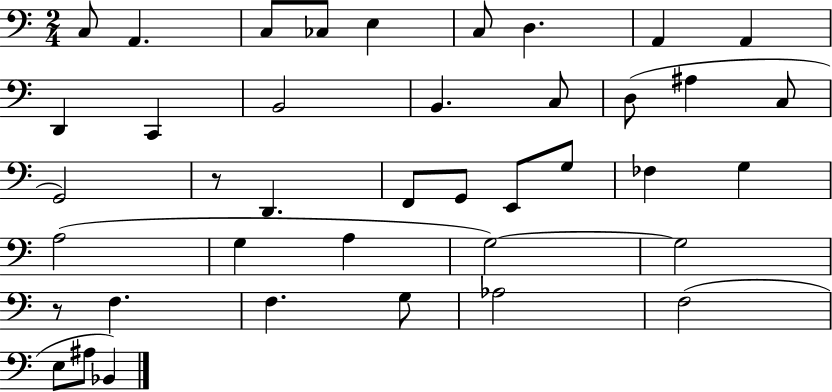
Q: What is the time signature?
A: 2/4